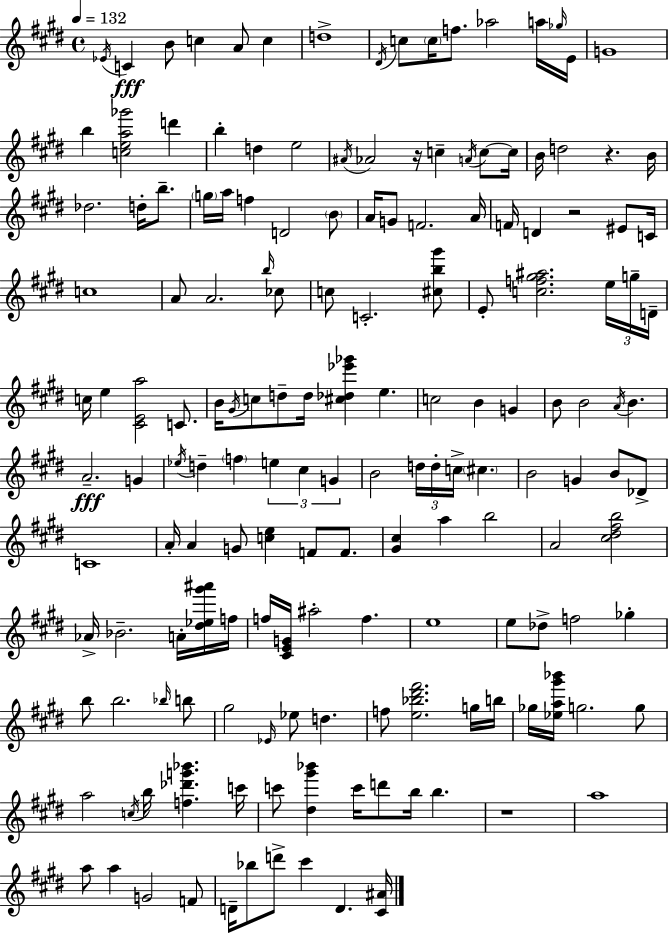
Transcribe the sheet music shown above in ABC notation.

X:1
T:
M:C
L:1/8
Q:1/4=132
K:E
{/_E/2} !fff!=C2 B =c2 A =c2 | !accent!=d8 | {/D/2} =c =c/2 =f3/2 _a4 =a/2 {_g/2} E/2 | =G8 |
b2 [=cea_g']4 =d'2 | .b2 =d2 e4 | {/^A/2} _A4 z/2 !tenuto!=c2 {/=A/2} =c- =c/2 | B/2 =d4 z3 B/2 |
_d6 .=d/2 !tenuto!b3/2 | =g/2 a/2 =f2 =D4 B | A/2 =G =F6 A/2 | =F/2 =D2 z4 ^E =C/2 |
=c8 | A A6 {b/2} _c | =c .=C6 [^cbg'] | .E [=c=fg^a]6 (3e/2 !tenuto!=g/2 !tenuto!=D/2 |
=c/2 e2 [^CEa]4 =C3/2 | B/2 {/G/2} =c !tenuto!=d =d/2 [^c_d_e'_g']2 =e3 | =c4 B2 =G2 | B B4 {/A/2} B3 |
!fff!!tenuto!A6 =G2 | {/_e/2} !tenuto!=d2 =f2 (3=e2 c2 =G2 | B4 (3=d/2 .=d/2 !accent!=c/2 ^c3 | B4 =G2 B !accent!_D |
=C8 | .A/2 A2 =G [=ce]2 =F =F3/2 | [Gc]2 a2 b4 | A4 [cdfb]4 |
!accent!_A/2 !tenuto!_B6 .=A/2 [d_eg'^a']/2 =f/2 | =f/2 [CE=G]/2 .^a4 =f3 | e8 | e !accent!_d =f4 ._g2 |
b b6 {_b/2} =b | g4 {_E/2} _e =d3 | =f [e_bd'^f']6 =g/2 =b/2 | _g/2 [_ea^g'_b']/2 =g6 =g |
a4 {/=c/2} b/2 [=f_d'=g'_b']3 =c'/2 | =c' [dg'_b']2 =c'/2 =d' =b/2 =b3 | z8 | a8 |
a a2 =G4 =F | !tenuto!=D/2 _b !accent!=d' c'2 =D3 [C^A]/2 |]